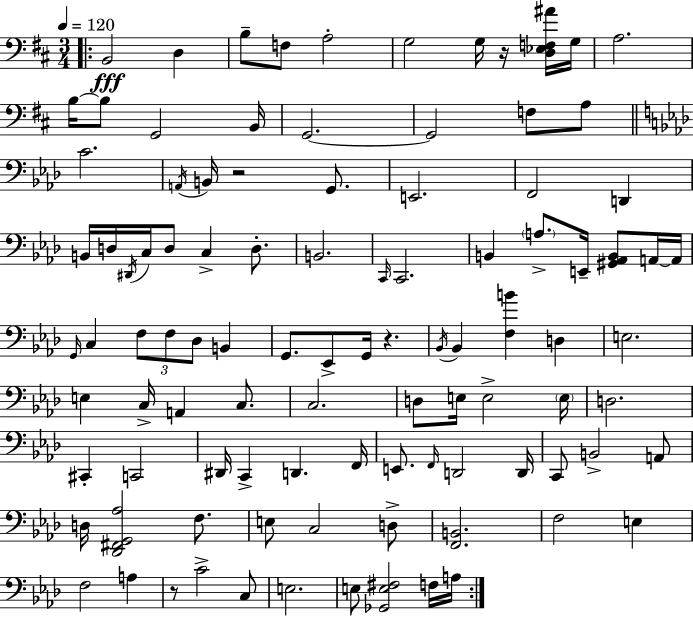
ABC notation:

X:1
T:
M:3/4
L:1/8
Q:1/4=120
K:D clef=bass
|: !fff!B,,4 D,2 | !tenuto!B, =F, .A,4 | G,4 G,/2 z/2 [D,_E,=F,^A]/2 G,/2 | A,6 |
B,/2- B, G,,4 B,,/2 | G,,6- | G,,4 =F, A, ||
K:Fm clef=bass
C6 | {/=A,,/2} =B,,/2 z4 G,,3/2 | =E,,6 | F,,4 =D,,2 |
=B,,/2 =D,/2 {/^D,,/2} C,/2 =D, !accent!C,2 .=D,3/2 | =B,,6 | {C,,/2} C,,6 | =B,,2 !accent!=A,3/2 !tenuto!=E,,/2 [^G,,_A,,=B,,] =A,,/2- =A,,/2 |
{G,,/2} C,2 (3F, F, D, =B,,2 | G,,3/2 !accent!E,, G,,/2 z3 | {/B,,/2} B,,2 [F,=B]2 =D,2 | =E,6 |
=E,2 !accent!C,/2 =A,,2 C,3/2 | C,6 | =D, =E,/2 !accent!=E,4 =E,/2 | =D,6 |
.^C,,2 =C,,4 | ^D,,/2 !accent!C,,2 =D,,3 F,,/2 | =E,,3/2 {F,,/2} =D,,4 =D,,/2 | C,, !accent!=B,,4 =A,, |
=D,/2 [_D,,^F,,G,,A,]4 =F,3/2 | =E, C,4 !accent!=D, | [F,,=B,,]6 | F,4 =E,2 |
F,4 =A,2 | z !accent!C4 C, | =E,6 | =E, [_G,,=E,^F,]4 =F,/2 =A,/2 :|